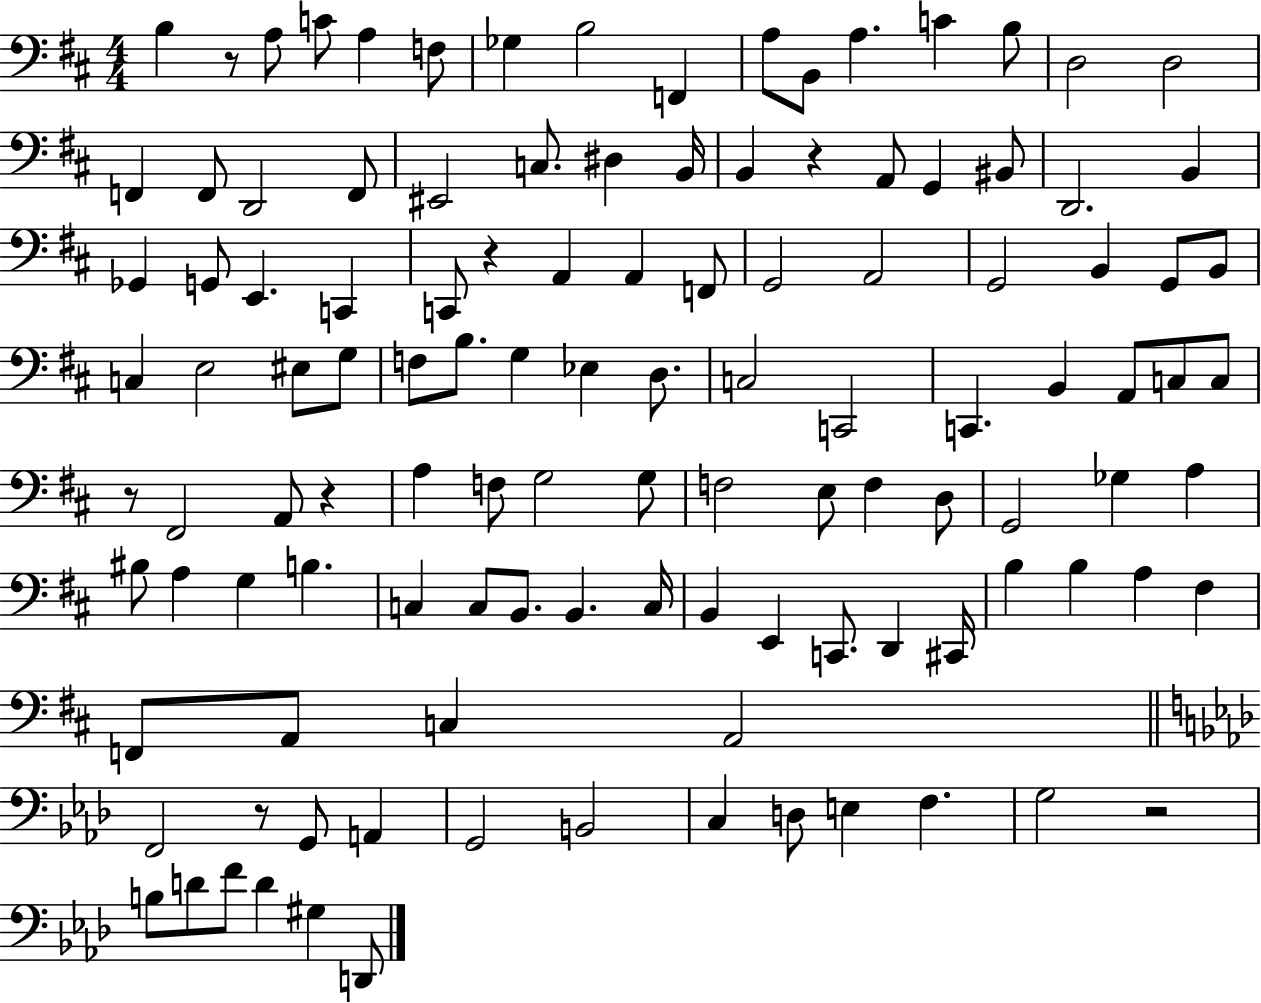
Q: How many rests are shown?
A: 7